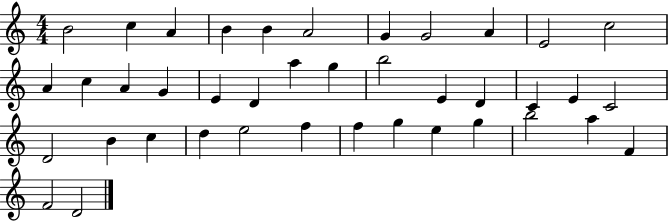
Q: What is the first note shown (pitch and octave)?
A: B4